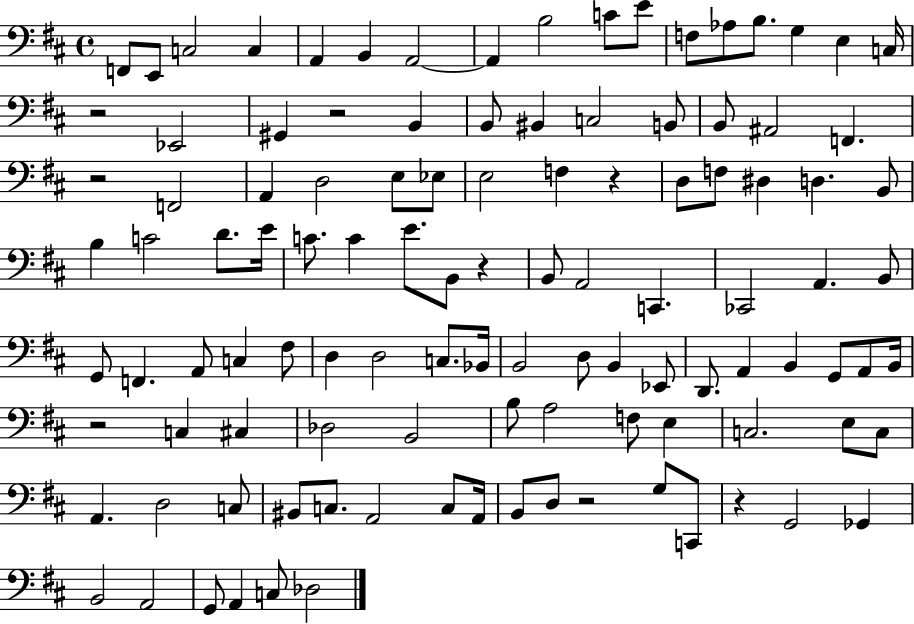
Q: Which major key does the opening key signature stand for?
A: D major